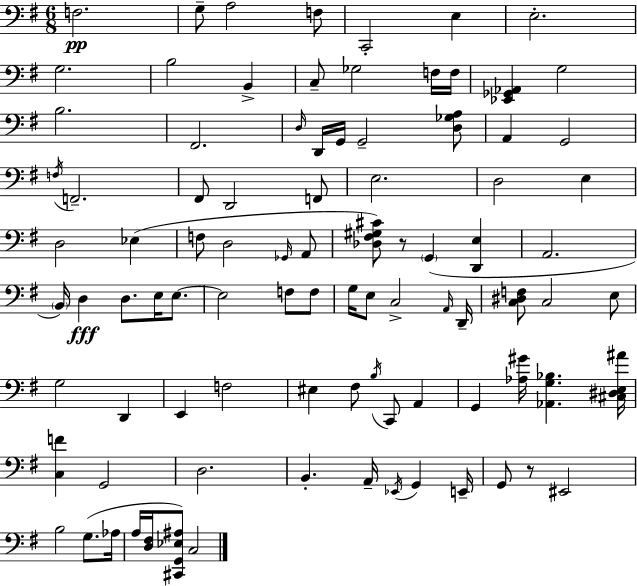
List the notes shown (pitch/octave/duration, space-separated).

F3/h. G3/e A3/h F3/e C2/h E3/q E3/h. G3/h. B3/h B2/q C3/e Gb3/h F3/s F3/s [Eb2,Gb2,Ab2]/q G3/h B3/h. F#2/h. {D3/s} D2/s G2/s G2/h [D3,Gb3,A3]/e A2/q G2/h {F3/s} F2/h. F#2/e D2/h F2/e E3/h. D3/h E3/q D3/h Eb3/q F3/e D3/h {Gb2/s} A2/e [Db3,F#3,G#3,C#4]/e R/e G2/q [D2,E3]/q A2/h. B2/s D3/q D3/e. E3/s E3/e. E3/h F3/e F3/e G3/s E3/e C3/h {A2/s} D2/s [C3,D#3,F3]/e C3/h E3/e G3/h D2/q E2/q F3/h E#3/q F#3/e {B3/s} C2/e A2/q G2/q [Ab3,G#4]/s [Ab2,G3,Bb3]/q. [C#3,D#3,E3,A#4]/s [C3,F4]/q G2/h D3/h. B2/q. A2/s {Eb2/s} G2/q E2/s G2/e R/e E#2/h B3/h G3/e. Ab3/s A3/s [D3,F#3]/s [C#2,G2,Eb3,A#3]/e C3/h